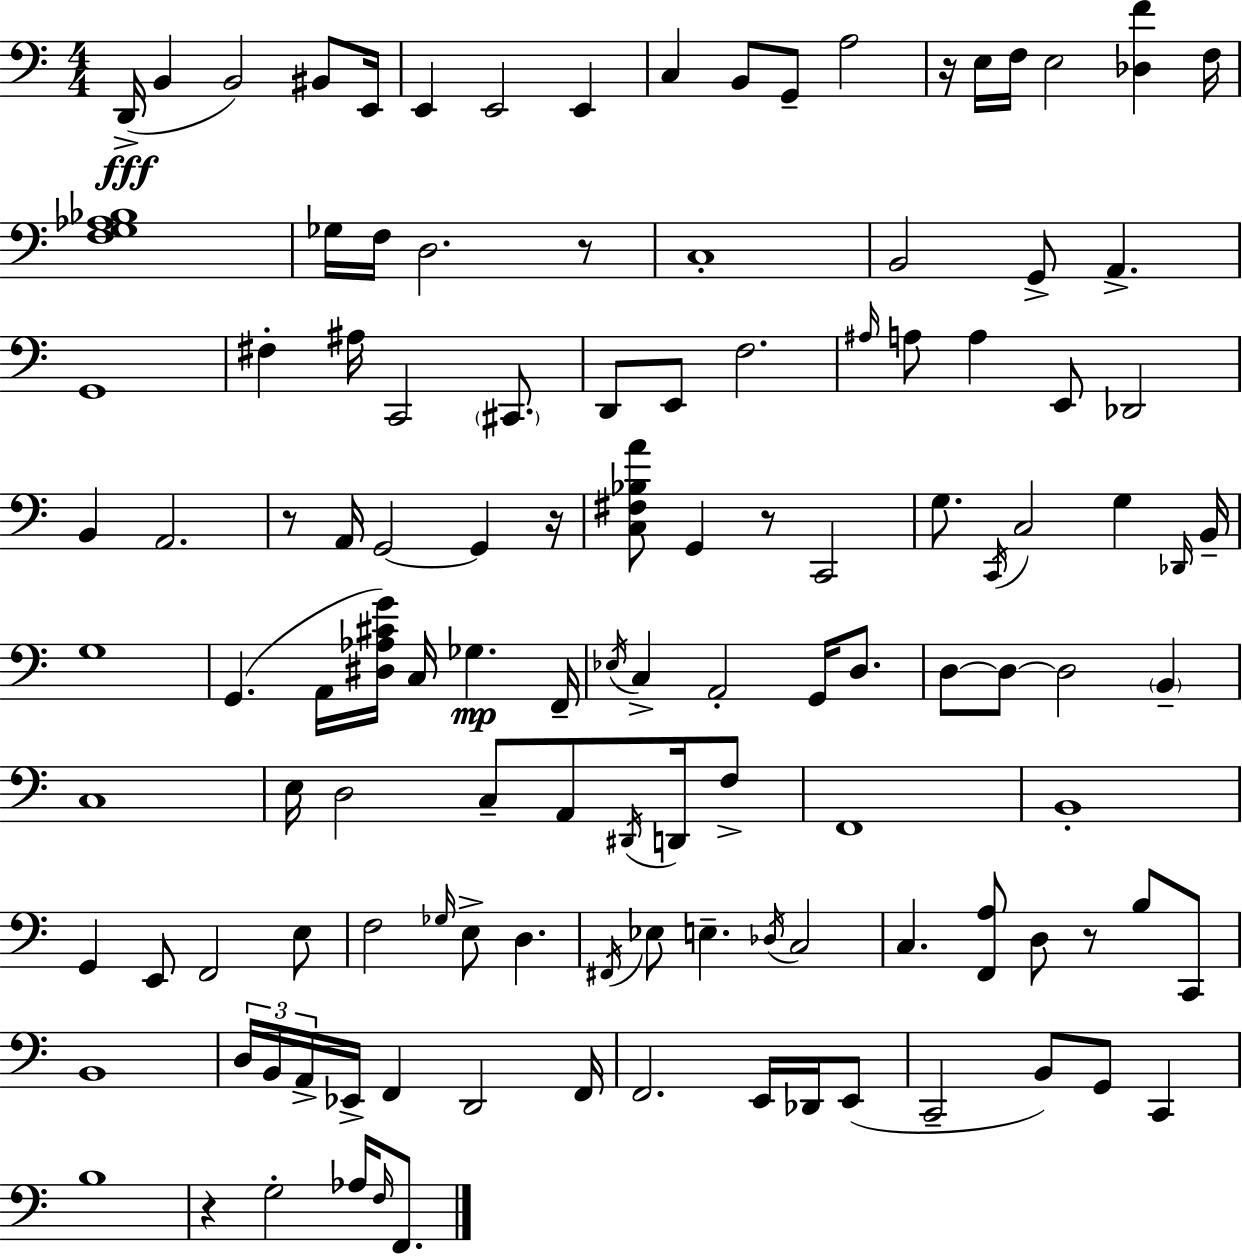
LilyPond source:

{
  \clef bass
  \numericTimeSignature
  \time 4/4
  \key a \minor
  d,16->(\fff b,4 b,2) bis,8 e,16 | e,4 e,2 e,4 | c4 b,8 g,8-- a2 | r16 e16 f16 e2 <des f'>4 f16 | \break <f g aes bes>1 | ges16 f16 d2. r8 | c1-. | b,2 g,8-> a,4.-> | \break g,1 | fis4-. ais16 c,2 \parenthesize cis,8. | d,8 e,8 f2. | \grace { ais16 } a8 a4 e,8 des,2 | \break b,4 a,2. | r8 a,16 g,2~ g,4 r16 | <c fis bes a'>8 g,4 r8 c,2 | g8. \acciaccatura { c,16 } c2 g4 \grace { des,16 } b,16-- | \break g1 | g,4.( a,16 <dis aes cis' g'>16) c16 ges4.\mp f,16-- | \acciaccatura { ees16 } c4-> a,2-. g,16 d8. | d8~ d8~ d2 \parenthesize b,4-- | \break c1 | e16 d2 c8-- a,8 \acciaccatura { dis,16 } d,16 f8-> | f,1 | b,1-. | \break g,4 e,8 f,2 e8 | f2 \grace { ges16 } e8-> d4. | \acciaccatura { fis,16 } ees8 e4.-- \acciaccatura { des16 } c2 | c4. <f, a>8 d8 r8 b8 c,8 | \break b,1 | \tuplet 3/2 { d16 b,16 a,16-> } ees,16-> f,4 d,2 f,16 | f,2. e,16 des,16 e,8( | c,2-- b,8) g,8 c,4 | \break b1 | r4 g2-. aes16 \grace { f16 } f,8. | \bar "|."
}